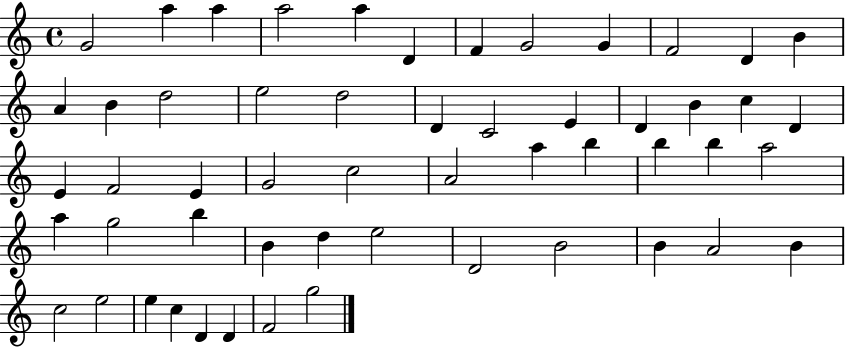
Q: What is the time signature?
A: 4/4